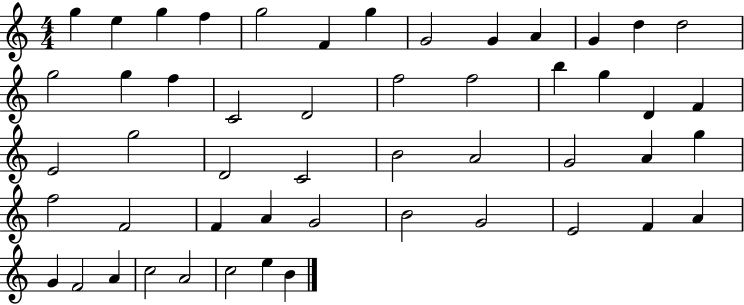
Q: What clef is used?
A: treble